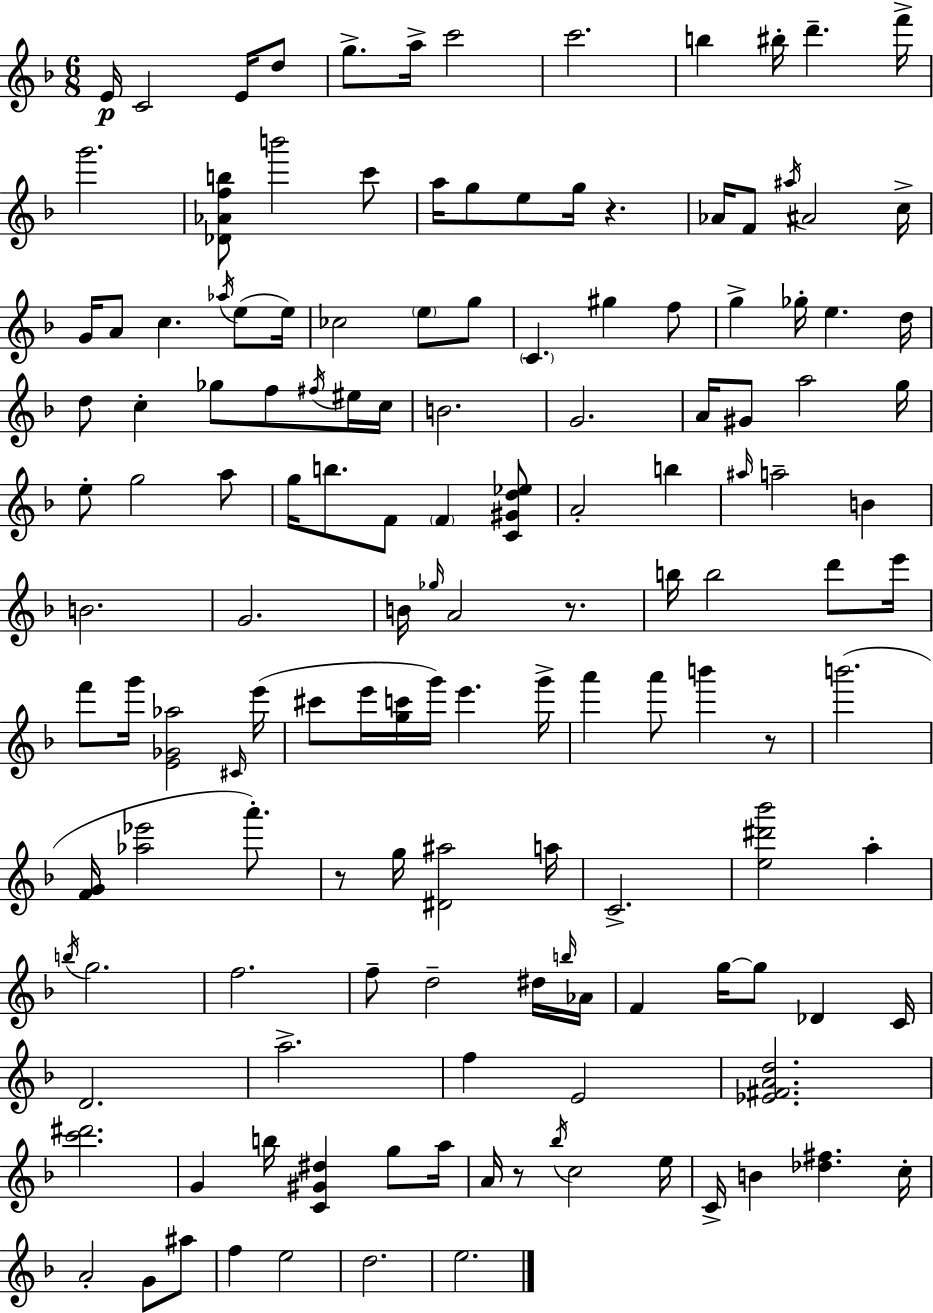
E4/s C4/h E4/s D5/e G5/e. A5/s C6/h C6/h. B5/q B#5/s D6/q. F6/s G6/h. [Db4,Ab4,F5,B5]/e B6/h C6/e A5/s G5/e E5/e G5/s R/q. Ab4/s F4/e {A#5/s} A#4/h C5/s G4/s A4/e C5/q. {Ab5/s} E5/e E5/s Cb5/h E5/e G5/e C4/q. G#5/q F5/e G5/q Gb5/s E5/q. D5/s D5/e C5/q Gb5/e F5/e {F#5/s} E#5/s C5/s B4/h. G4/h. A4/s G#4/e A5/h G5/s E5/e G5/h A5/e G5/s B5/e. F4/e F4/q [C4,G#4,D5,Eb5]/e A4/h B5/q {A#5/s} A5/h B4/q B4/h. G4/h. B4/s {Gb5/s} A4/h R/e. B5/s B5/h D6/e E6/s F6/e G6/s [E4,Gb4,Ab5]/h {C#4/s} E6/s C#6/e E6/s [G5,C6]/s G6/s E6/q. G6/s A6/q A6/e B6/q R/e B6/h. [F4,G4]/s [Ab5,Eb6]/h A6/e. R/e G5/s [D#4,A#5]/h A5/s C4/h. [E5,D#6,Bb6]/h A5/q {B5/s} G5/h. F5/h. F5/e D5/h D#5/s {B5/s} Ab4/s F4/q G5/s G5/e Db4/q C4/s D4/h. A5/h. F5/q E4/h [Eb4,F#4,A4,D5]/h. [C6,D#6]/h. G4/q B5/s [C4,G#4,D#5]/q G5/e A5/s A4/s R/e {Bb5/s} C5/h E5/s C4/s B4/q [Db5,F#5]/q. C5/s A4/h G4/e A#5/e F5/q E5/h D5/h. E5/h.